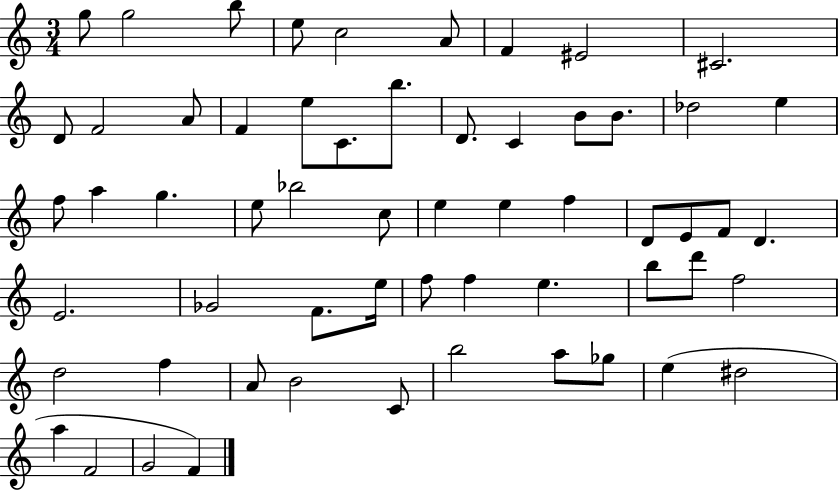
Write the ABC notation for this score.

X:1
T:
M:3/4
L:1/8
K:C
g g4 b | e c4 A | F2 ^E4 | ^C6 |
D F4 A | F2 e C3/2 b3/2 | D3/2 C2 B B3/2 | _d4 e2 |
f a2 g3 | e _b4 c | e2 e2 f2 | D E F D3 |
E6 | _G4 F3/2 e/2 | f f2 e3 | b d' f4 |
d4 f2 | A B4 C | b4 a _g | (e2 ^d4 |
a2 F4 | G4 F2) |]